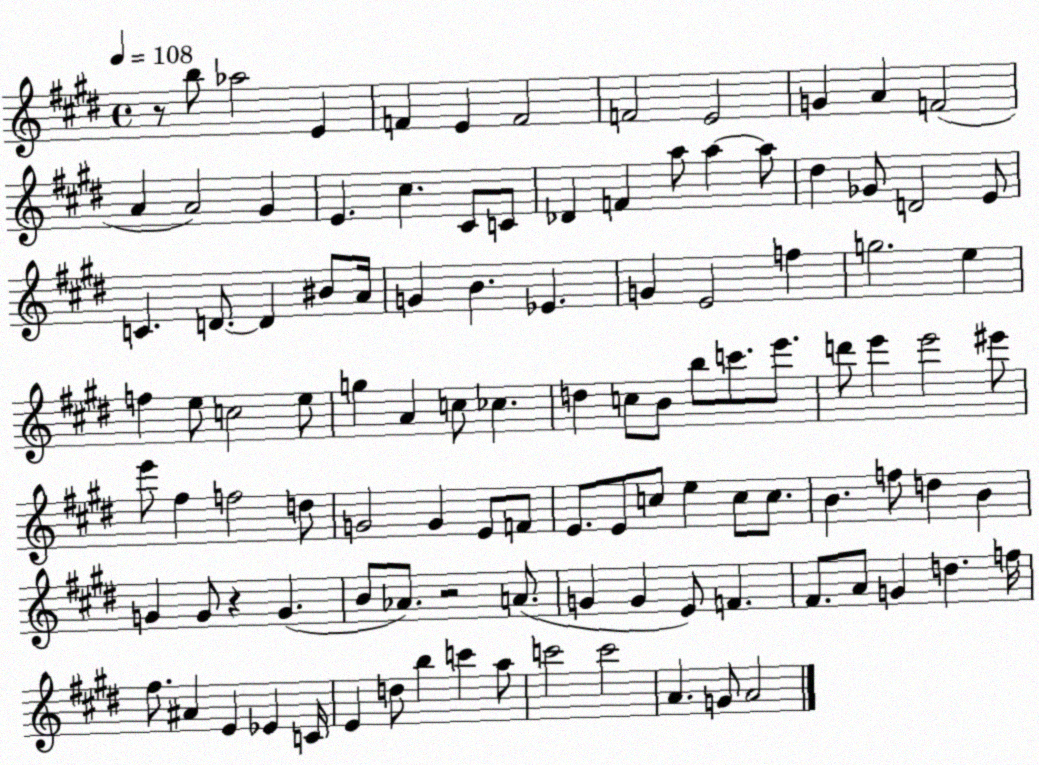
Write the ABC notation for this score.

X:1
T:
M:C
L:1/8
Q:1/4=108
K:E
z b _a4 E2 | =F2 E2 =F4 | =F4 E4 | =G2 A2 (=F4 |
A2 A4) G2 | E3 c3 C =C | _D2 =F2 a a2- a | d2 _G =D4 E |
=C3 =D3/2- =D2 ^B A/2 | =G2 B3 _E3 | =G2 E4 =f2 | =g6 e2 |
=f2 e =c4 e | =g2 A2 =c _c3 | =d2 =c B b =c'3/2 e'3/2 | =d' e'2 e'4 ^e' |
e' f2 =f4 =d | =G4 =G2 E =F | E3/2 E =c e2 =c =c3/2 | B3 =f =d2 B2 |
=G2 =G z2 (=G3 | B _A3/2) z4 (=A3/2 | =G2 =G2 E) =F3 | F3/2 A =G2 =d3 =f/2 |
f3/2 ^A2 E2 _E2 =C/2 | E2 =d b2 =c'2 a | =c'4 =c'4 | A3 =G A4 |]